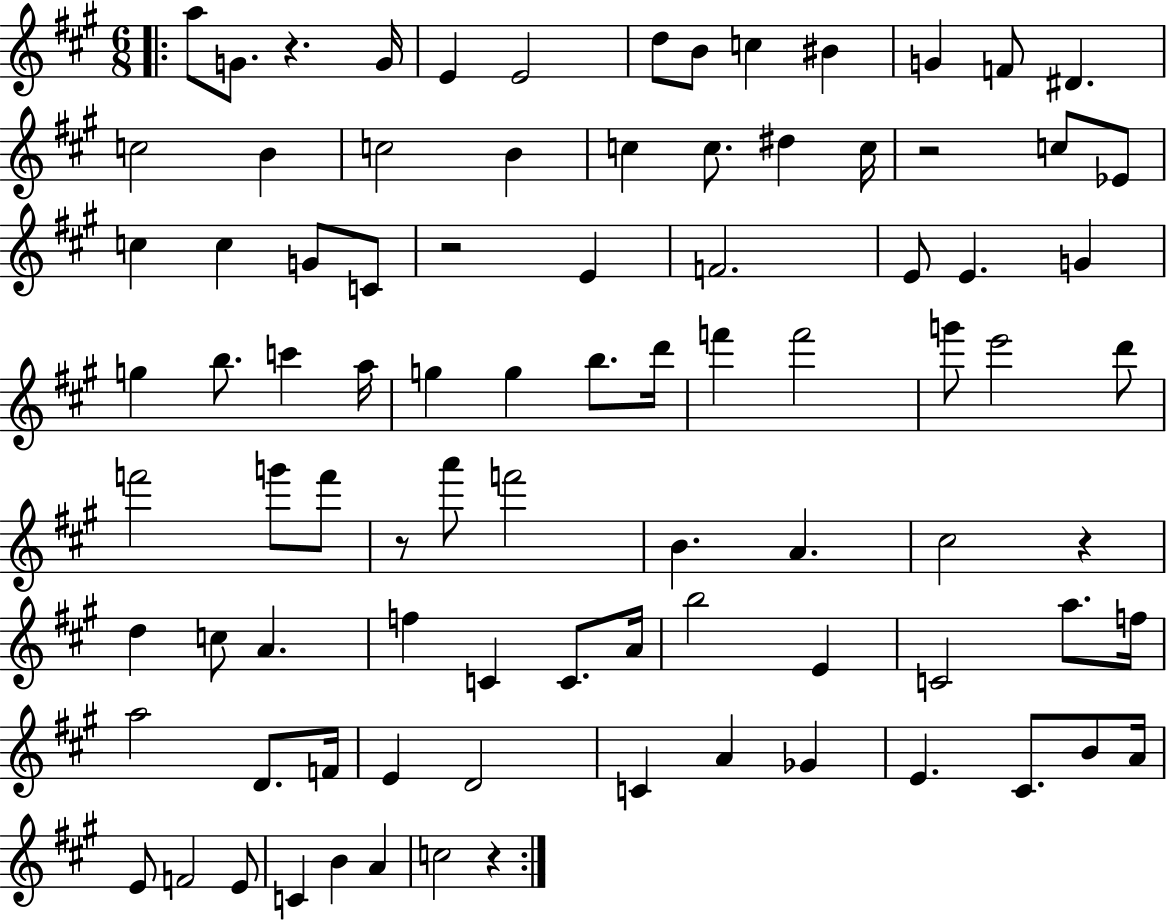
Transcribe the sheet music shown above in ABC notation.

X:1
T:
M:6/8
L:1/8
K:A
|: a =G3/2 z3 =G/2 | E2 E4 | d B =c2 ^B2 | =G2 =F ^D3 |
=c4 B2 | =c4 B2 | =c2 =c3/2 ^d2 =c/2 | z4 =c _E |
=c2 =c2 =G =C | z4 E2 | =F6 | E E3 =G2 |
=g2 b3/2 =c'2 a/2 | =g2 =g2 b3/2 d'/2 | =f'2 =f'4 | =g' e'4 d' |
=f'4 =g' =f' | z a' =f'4 | B3 A3 | c4 z2 |
d2 =c A3 | =f2 =C2 =C3/2 A/2 | b4 E2 | =C4 a3/2 =f/2 |
a4 D3/2 =F/2 | E2 D4 | =C2 A2 _G2 | E3 C3/2 B A/2 |
E =F4 E | =C2 B2 A2 | =c4 z2 :|